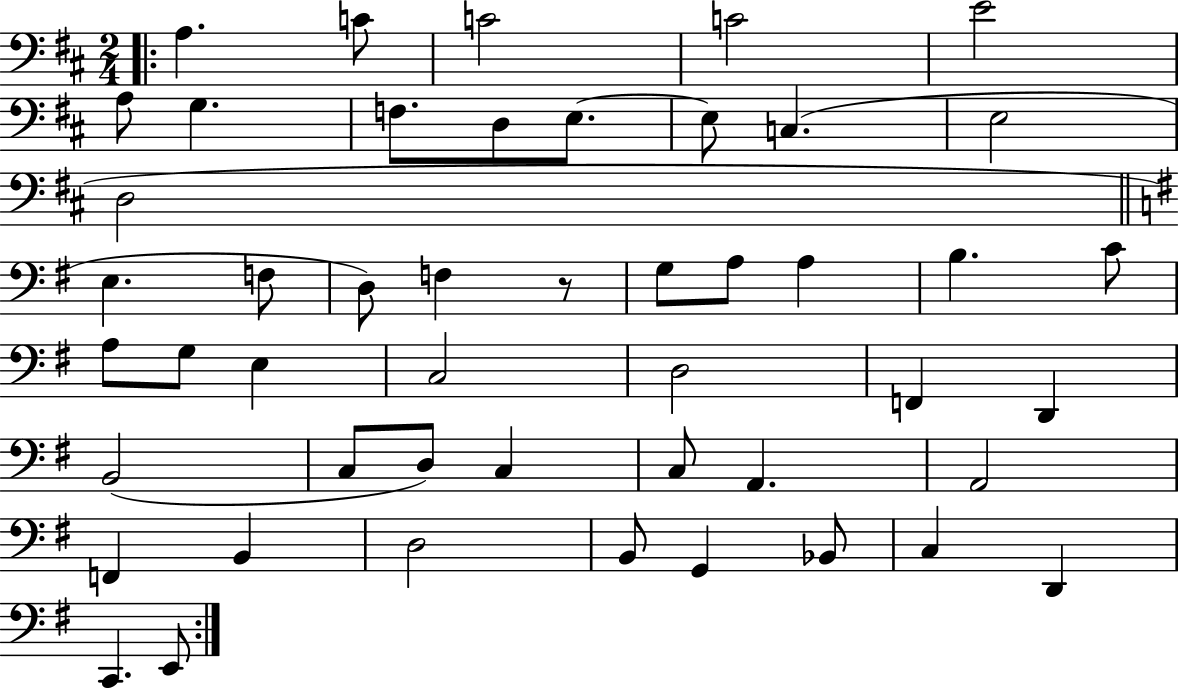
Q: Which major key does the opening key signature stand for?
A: D major